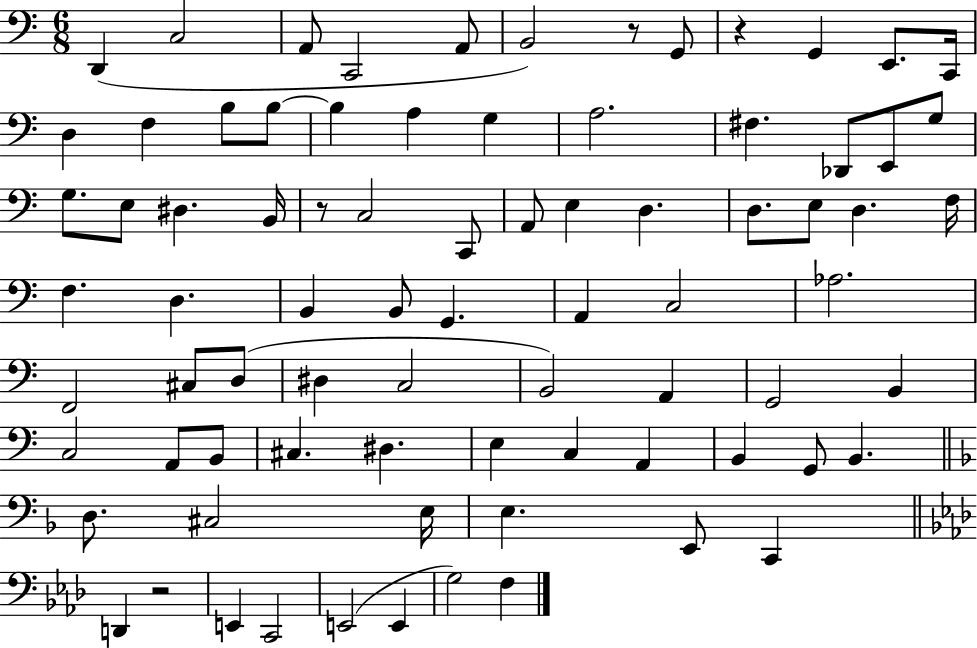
D2/q C3/h A2/e C2/h A2/e B2/h R/e G2/e R/q G2/q E2/e. C2/s D3/q F3/q B3/e B3/e B3/q A3/q G3/q A3/h. F#3/q. Db2/e E2/e G3/e G3/e. E3/e D#3/q. B2/s R/e C3/h C2/e A2/e E3/q D3/q. D3/e. E3/e D3/q. F3/s F3/q. D3/q. B2/q B2/e G2/q. A2/q C3/h Ab3/h. F2/h C#3/e D3/e D#3/q C3/h B2/h A2/q G2/h B2/q C3/h A2/e B2/e C#3/q. D#3/q. E3/q C3/q A2/q B2/q G2/e B2/q. D3/e. C#3/h E3/s E3/q. E2/e C2/q D2/q R/h E2/q C2/h E2/h E2/q G3/h F3/q